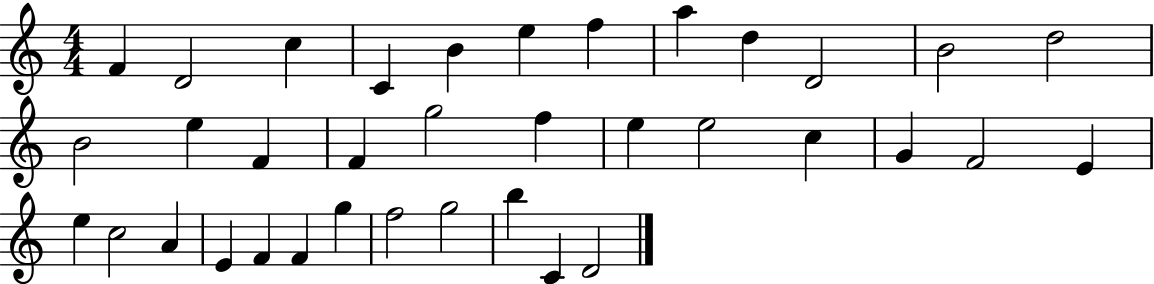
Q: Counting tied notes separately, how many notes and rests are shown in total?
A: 36